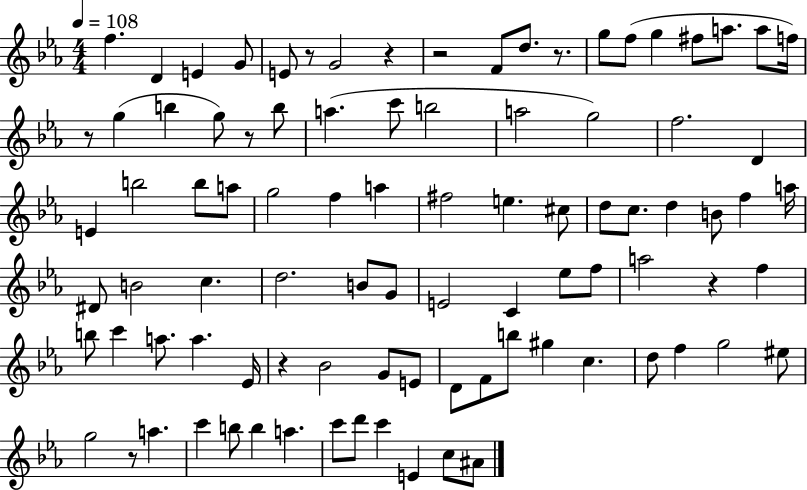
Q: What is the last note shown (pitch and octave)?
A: A#4